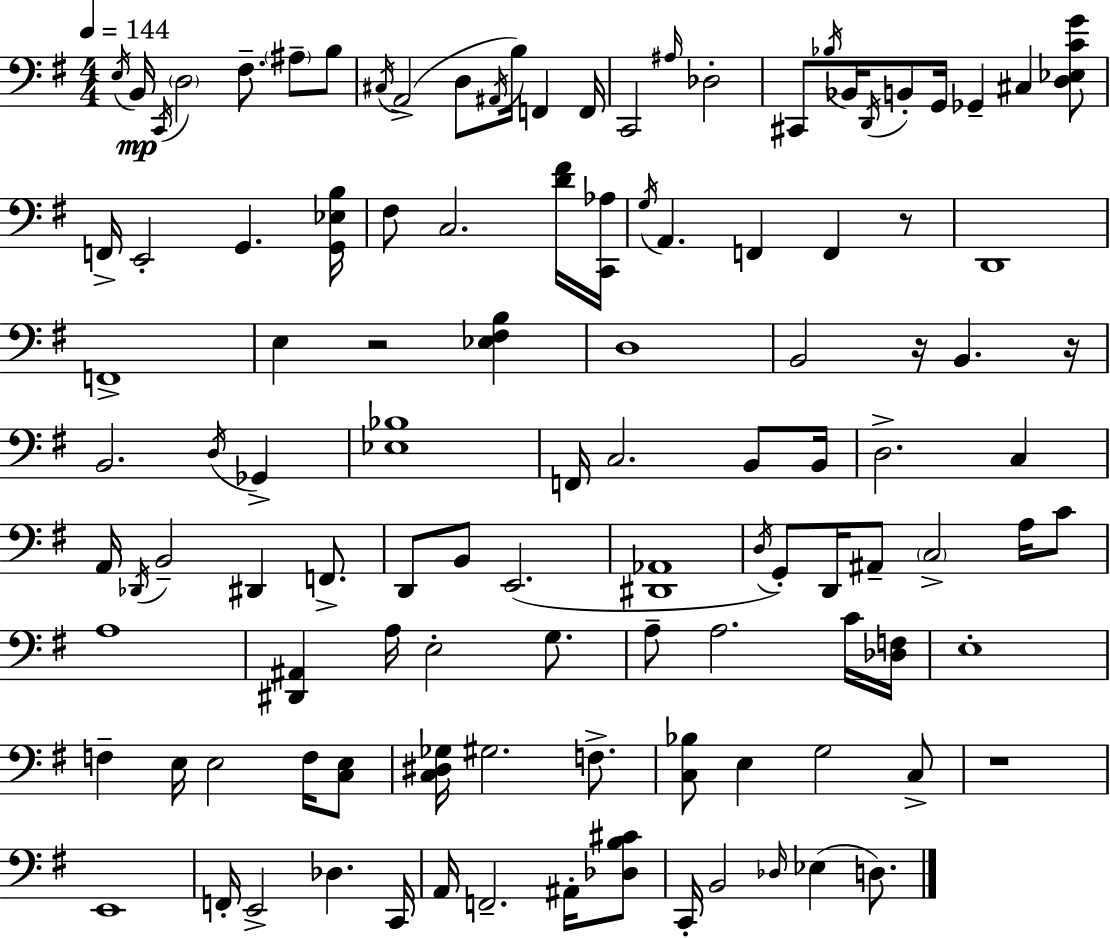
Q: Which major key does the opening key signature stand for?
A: G major